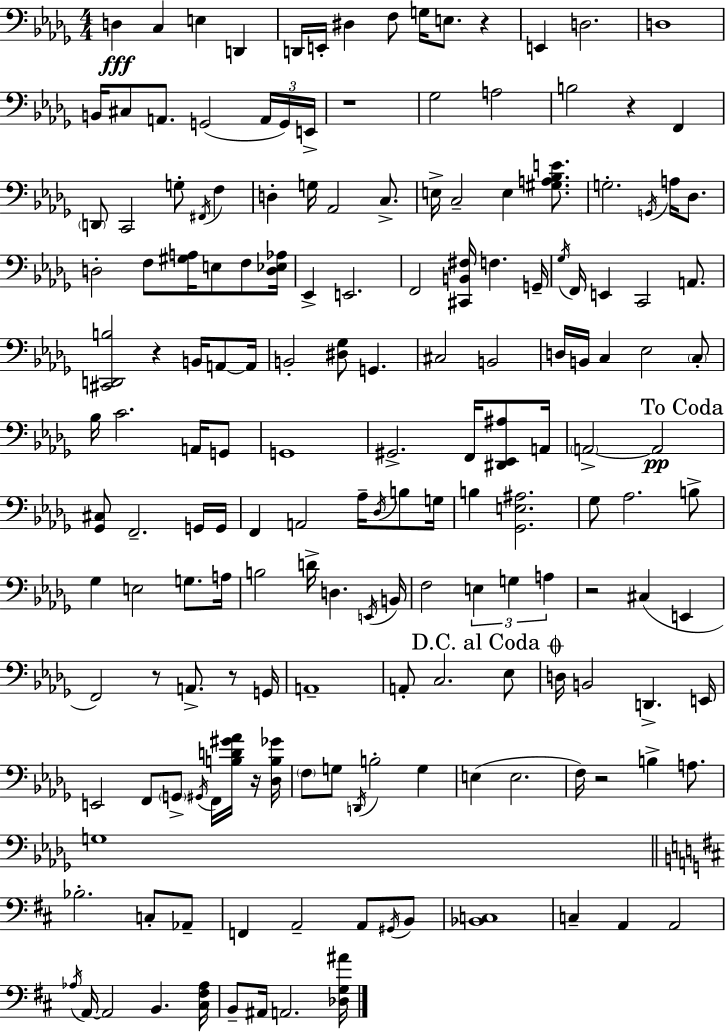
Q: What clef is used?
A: bass